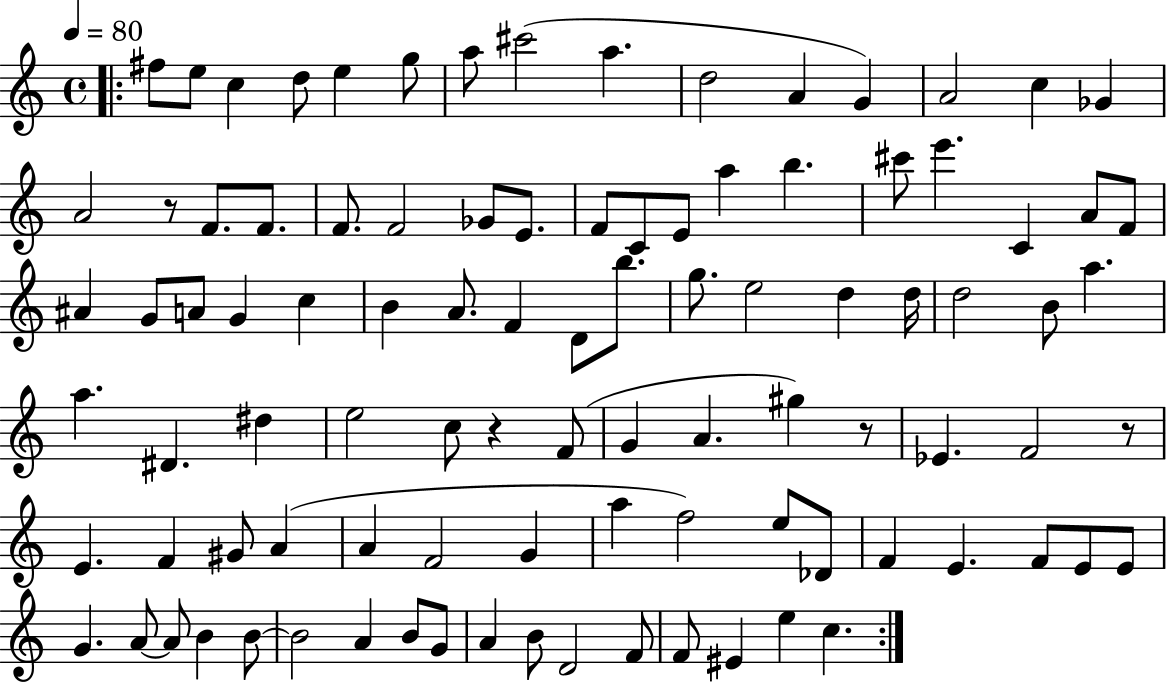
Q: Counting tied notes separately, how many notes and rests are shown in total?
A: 97